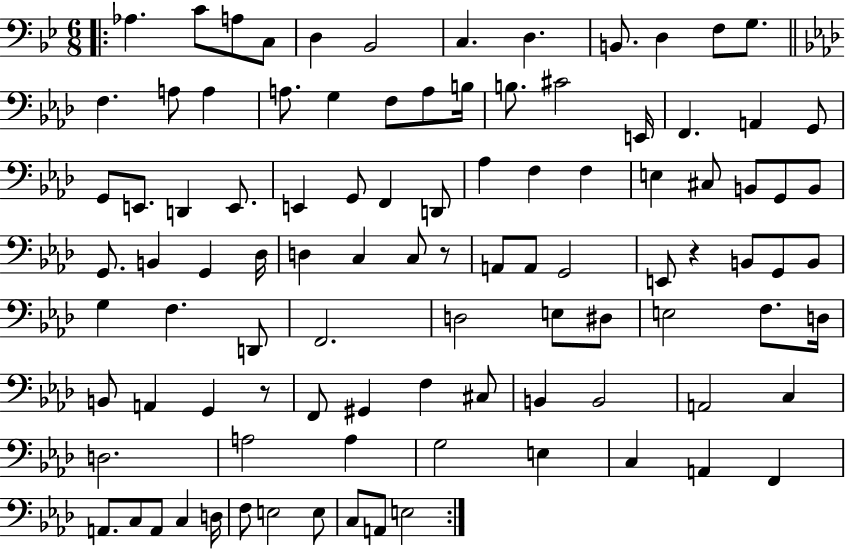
{
  \clef bass
  \numericTimeSignature
  \time 6/8
  \key bes \major
  \repeat volta 2 { \bar ".|:" aes4. c'8 a8 c8 | d4 bes,2 | c4. d4. | b,8. d4 f8 g8. | \break \bar "||" \break \key f \minor f4. a8 a4 | a8. g4 f8 a8 b16 | b8. cis'2 e,16 | f,4. a,4 g,8 | \break g,8 e,8. d,4 e,8. | e,4 g,8 f,4 d,8 | aes4 f4 f4 | e4 cis8 b,8 g,8 b,8 | \break g,8. b,4 g,4 des16 | d4 c4 c8 r8 | a,8 a,8 g,2 | e,8 r4 b,8 g,8 b,8 | \break g4 f4. d,8 | f,2. | d2 e8 dis8 | e2 f8. d16 | \break b,8 a,4 g,4 r8 | f,8 gis,4 f4 cis8 | b,4 b,2 | a,2 c4 | \break d2. | a2 a4 | g2 e4 | c4 a,4 f,4 | \break a,8. c8 a,8 c4 d16 | f8 e2 e8 | c8 a,8 e2 | }
}